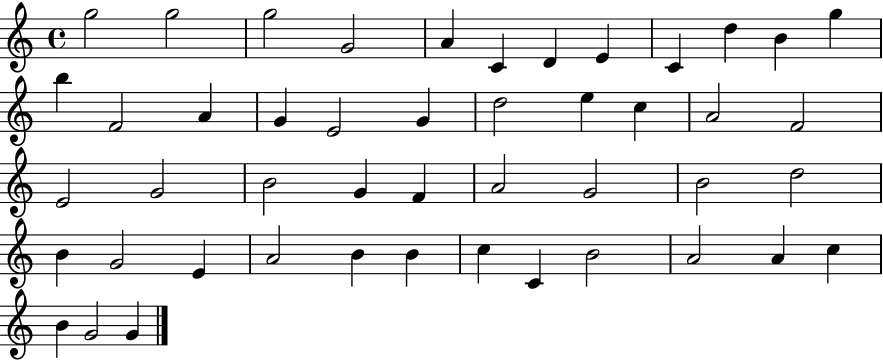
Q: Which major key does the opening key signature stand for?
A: C major